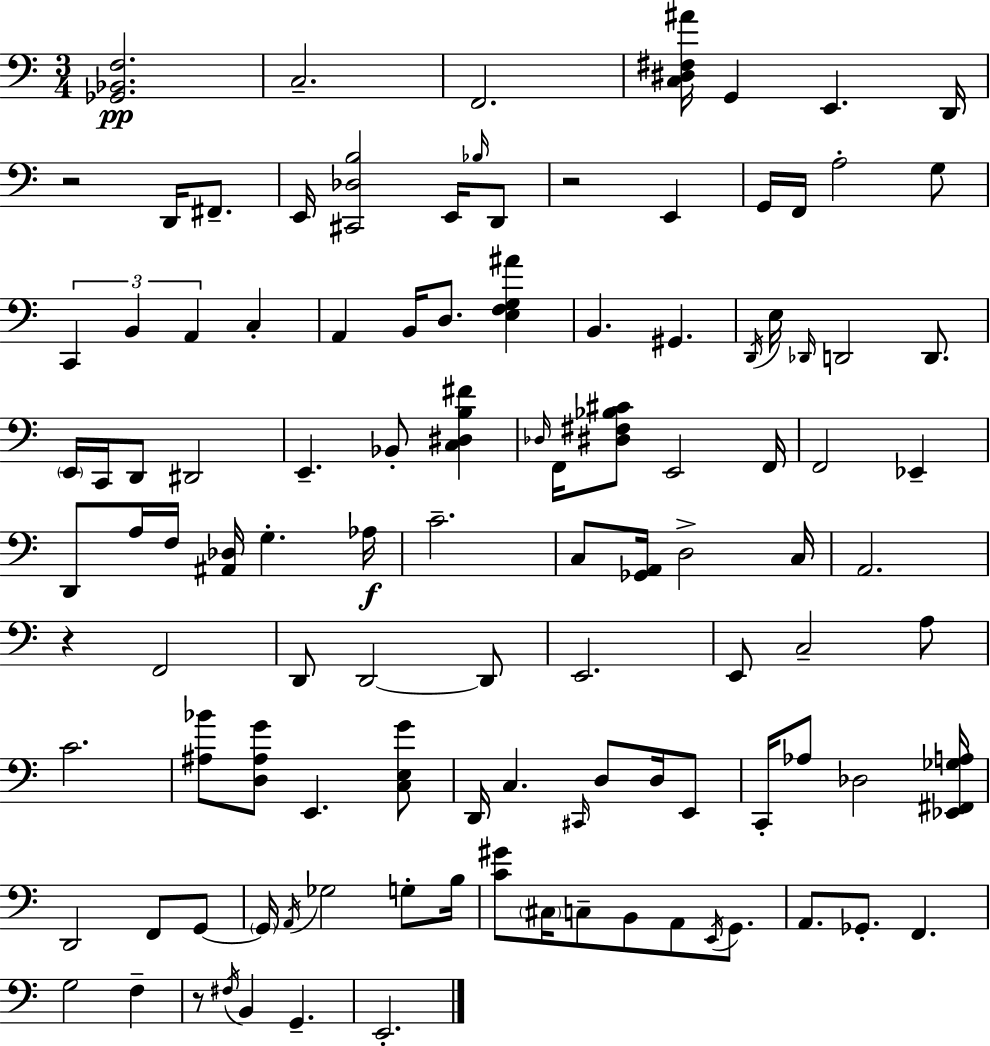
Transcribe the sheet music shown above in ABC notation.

X:1
T:
M:3/4
L:1/8
K:Am clef=bass
!pp![_G,,_B,,F,]6 | !tenuto!C,6 | F,,6 | [C,^D,^F,^A]/2 G,,2 E,,3 =D,,/2 |
z4 D,,/2 !tenuto!^F,,3/2 | E,,/2 [^C,,_D,B,]4 E,,/2 {_B,/2} =D,, | z4 E,,2 | G,,/2 F,,/2 .A,4 G, |
(3C,,2 B,,2 A,,2 .C,2 | A,,2 B,,/2 D,3/2 [E,F,G,^A]2 | B,,3 ^G,,3 | {/D,,/2} E,/2 {_D,,/2} =D,,4 =D,,3/2 |
E,,/2 C,,/2 D,, ^D,,4 | !tenuto!E,,3 ._B,, [C,^D,=B,^F]2 | {_D,/2} F,,/2 [^D,^F,_B,^C] E,,4 =F,,/2 | F,,4 !tenuto!_E,,2 |
D,, A,/2 F,/2 [^A,,_D,]/2 .G,3 !f!_A,/2 | !tenuto!C6 | C, [_G,,A,,]/2 !accent!D,4 C,/2 | A,,6 |
z2 F,,4 | D,, D,,4- D,, | E,,6 | E,, !tenuto!C,4 A, |
C6 | [^A,_B] [D,^A,G] E,,3 [C,E,G] | D,,/2 C,3 {^C,,/2} D, D,/2 E,, | .C,,/2 _A, _D,4 [_E,,^F,,_G,=A,]/2 |
D,,4 F,, G,,- | G,,/2 {/A,,/2} _G,4 .=G, B,/2 | [C^G] ^C,/2 !tenuto!=C, B,, A,, {/E,,/2} =G,,3/2 | A,,3/2 ._G,,3/2 F,,3 |
G,4 !tenuto!F,2 | z {/^F,/2} B,,2 !tenuto!G,,3 | .E,,6 |]